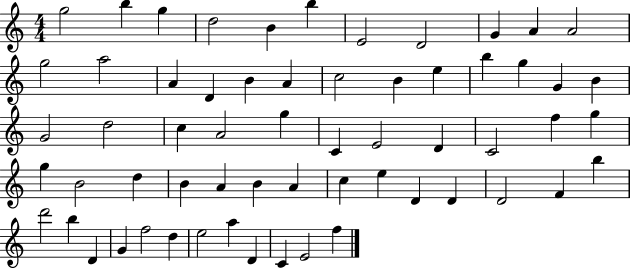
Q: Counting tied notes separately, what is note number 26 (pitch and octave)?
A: D5